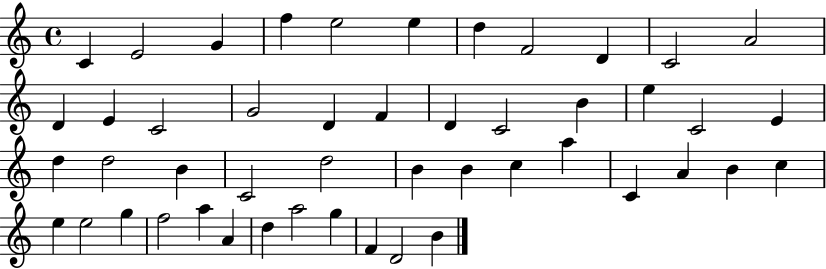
C4/q E4/h G4/q F5/q E5/h E5/q D5/q F4/h D4/q C4/h A4/h D4/q E4/q C4/h G4/h D4/q F4/q D4/q C4/h B4/q E5/q C4/h E4/q D5/q D5/h B4/q C4/h D5/h B4/q B4/q C5/q A5/q C4/q A4/q B4/q C5/q E5/q E5/h G5/q F5/h A5/q A4/q D5/q A5/h G5/q F4/q D4/h B4/q